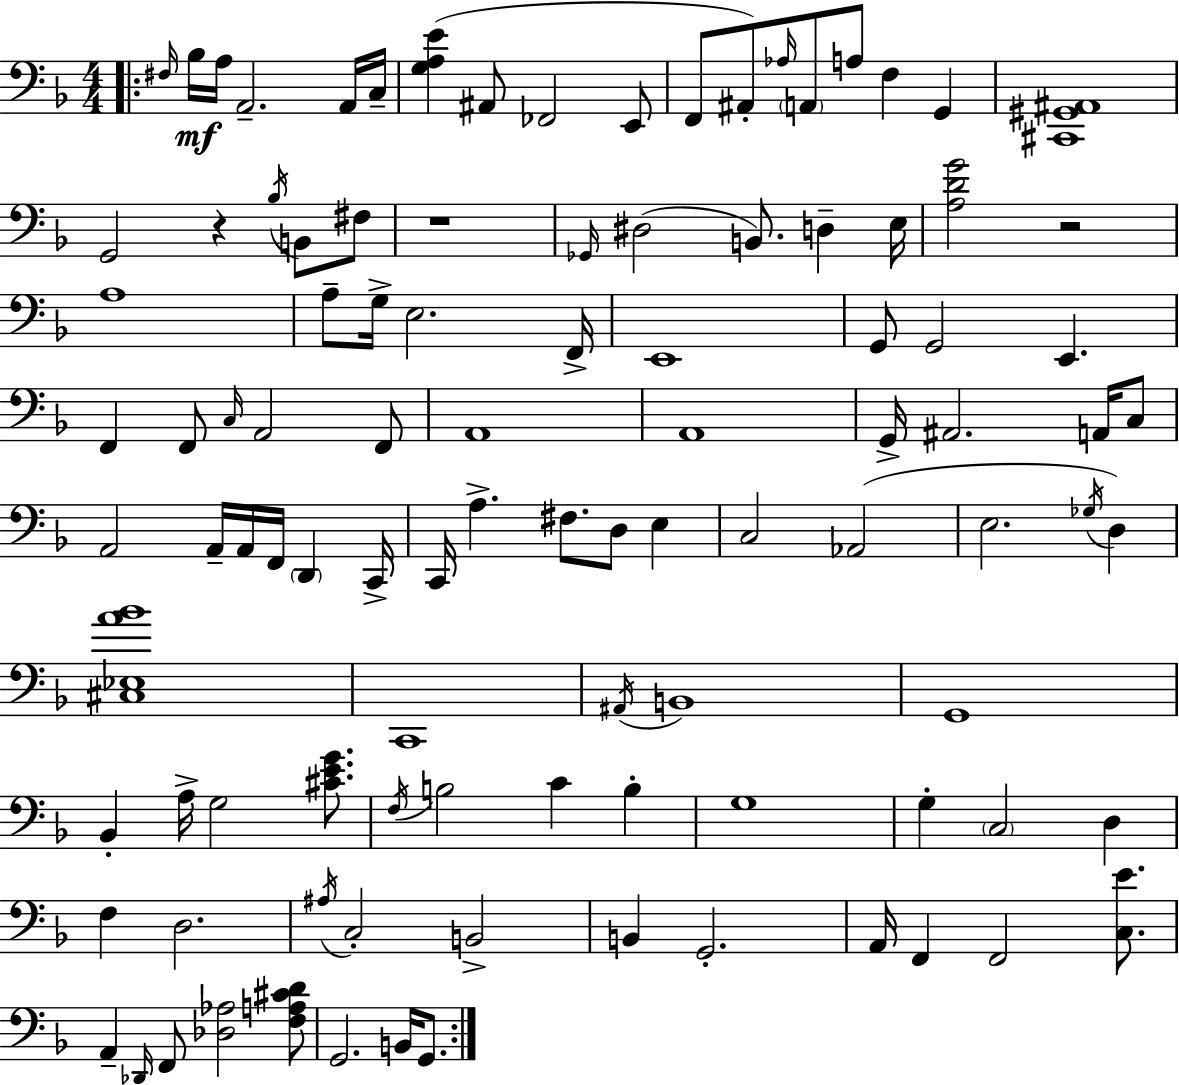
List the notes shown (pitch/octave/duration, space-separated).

{F#3/s} Bb3/s A3/s A2/h. A2/s C3/s [G3,A3,E4]/q A#2/e Fb2/h E2/e F2/e A#2/e {Ab3/s} A2/e A3/e F3/q G2/q [C#2,G#2,A#2]/w G2/h R/q {Bb3/s} B2/e F#3/e R/w {Gb2/s} D#3/h B2/e. D3/q E3/s [A3,D4,G4]/h R/h A3/w A3/e G3/s E3/h. F2/s E2/w G2/e G2/h E2/q. F2/q F2/e {C3/s} A2/h F2/e A2/w A2/w G2/s A#2/h. A2/s C3/e A2/h A2/s A2/s F2/s D2/q C2/s C2/s A3/q. F#3/e. D3/e E3/q C3/h Ab2/h E3/h. {Gb3/s} D3/q [C#3,Eb3,A4,Bb4]/w C2/w {A#2/s} B2/w G2/w Bb2/q A3/s G3/h [C#4,E4,G4]/e. {F3/s} B3/h C4/q B3/q G3/w G3/q C3/h D3/q F3/q D3/h. {A#3/s} C3/h B2/h B2/q G2/h. A2/s F2/q F2/h [C3,E4]/e. A2/q {Db2/s} F2/e [Db3,Ab3]/h [F3,A3,C#4,D4]/e G2/h. B2/s G2/e.